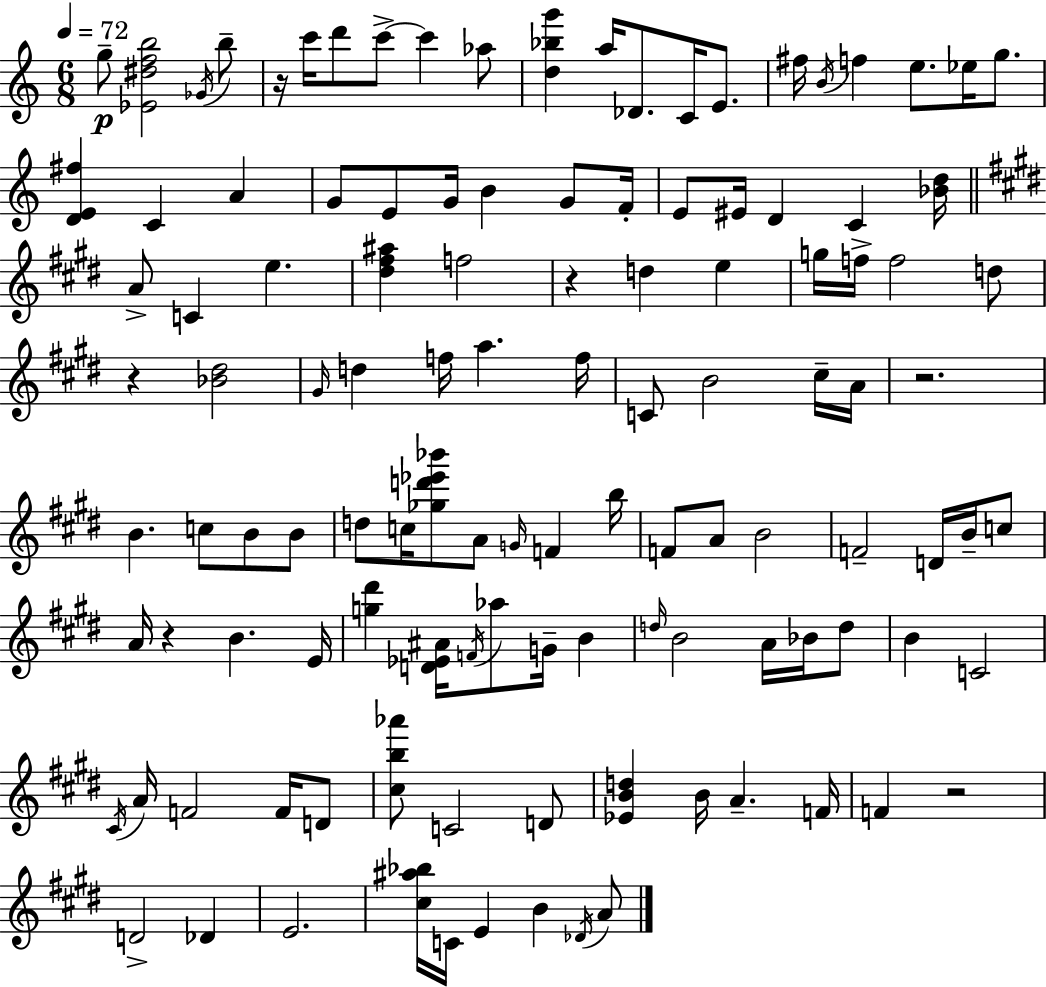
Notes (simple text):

G5/e [Eb4,D#5,F5,B5]/h {Gb4/s} B5/e R/s C6/s D6/e C6/e C6/q Ab5/e [D5,Bb5,G6]/q A5/s Db4/e. C4/s E4/e. F#5/s {B4/s} F5/q E5/e. Eb5/s G5/e. [D4,E4,F#5]/q C4/q A4/q G4/e E4/e G4/s B4/q G4/e F4/s E4/e E#4/s D4/q C4/q [Bb4,D5]/s A4/e C4/q E5/q. [D#5,F#5,A#5]/q F5/h R/q D5/q E5/q G5/s F5/s F5/h D5/e R/q [Bb4,D#5]/h {G#4/s} D5/q F5/s A5/q. F5/s C4/e B4/h C#5/s A4/s R/h. B4/q. C5/e B4/e B4/e D5/e C5/s [Gb5,D6,Eb6,Bb6]/e A4/e {G4/s} F4/q B5/s F4/e A4/e B4/h F4/h D4/s B4/s C5/e A4/s R/q B4/q. E4/s [G5,D#6]/q [D4,Eb4,A#4]/s {F4/s} Ab5/e G4/s B4/q {D5/s} B4/h A4/s Bb4/s D5/e B4/q C4/h {C#4/s} A4/s F4/h F4/s D4/e [C#5,B5,Ab6]/e C4/h D4/e [Eb4,B4,D5]/q B4/s A4/q. F4/s F4/q R/h D4/h Db4/q E4/h. [C#5,A#5,Bb5]/s C4/s E4/q B4/q {Db4/s} A4/e